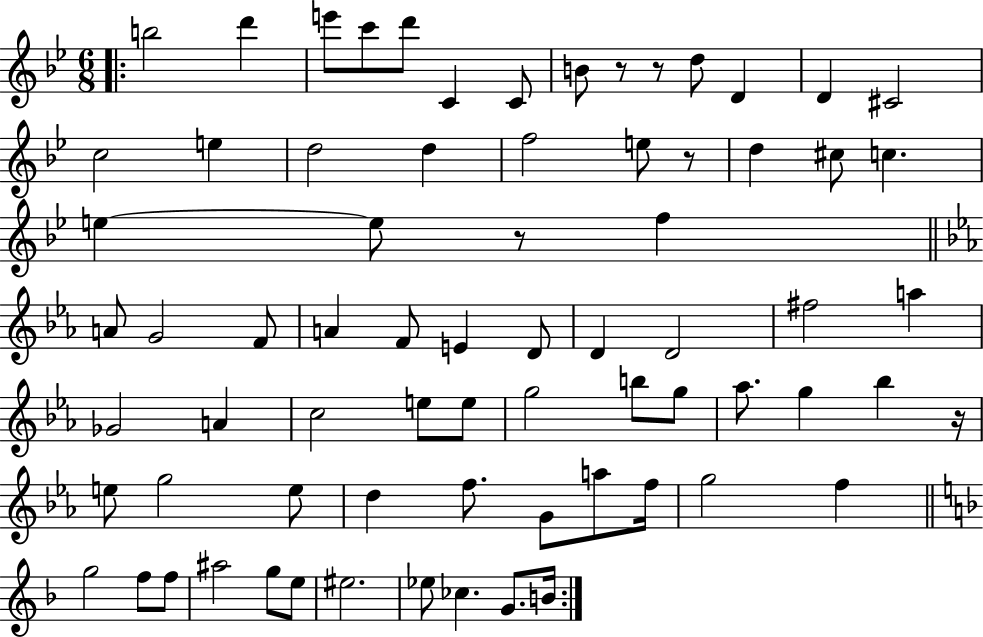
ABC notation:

X:1
T:
M:6/8
L:1/8
K:Bb
|: =b4 d'2 | =e' c' d' C2 C | =B z z d D2 | D2 ^C4 |
c4 =e2 | d4 d2 | f4 =e z | d2 ^c =c3 |
=e2- =e z f2 ||
K:Eb
=A G4 F | =A2 F =E2 D | D2 D4 | ^f4 =a2 |
_G4 =A2 | c4 =e =e | g4 =b g | a3/2 g2 b2 z/2 |
=e g4 =e | d2 f3/2 G =a f/2 | g4 f2 ||
K:Dm
g4 f f | ^a4 g e | ^e6 | _e _c3 G3/2 =B/2 :|